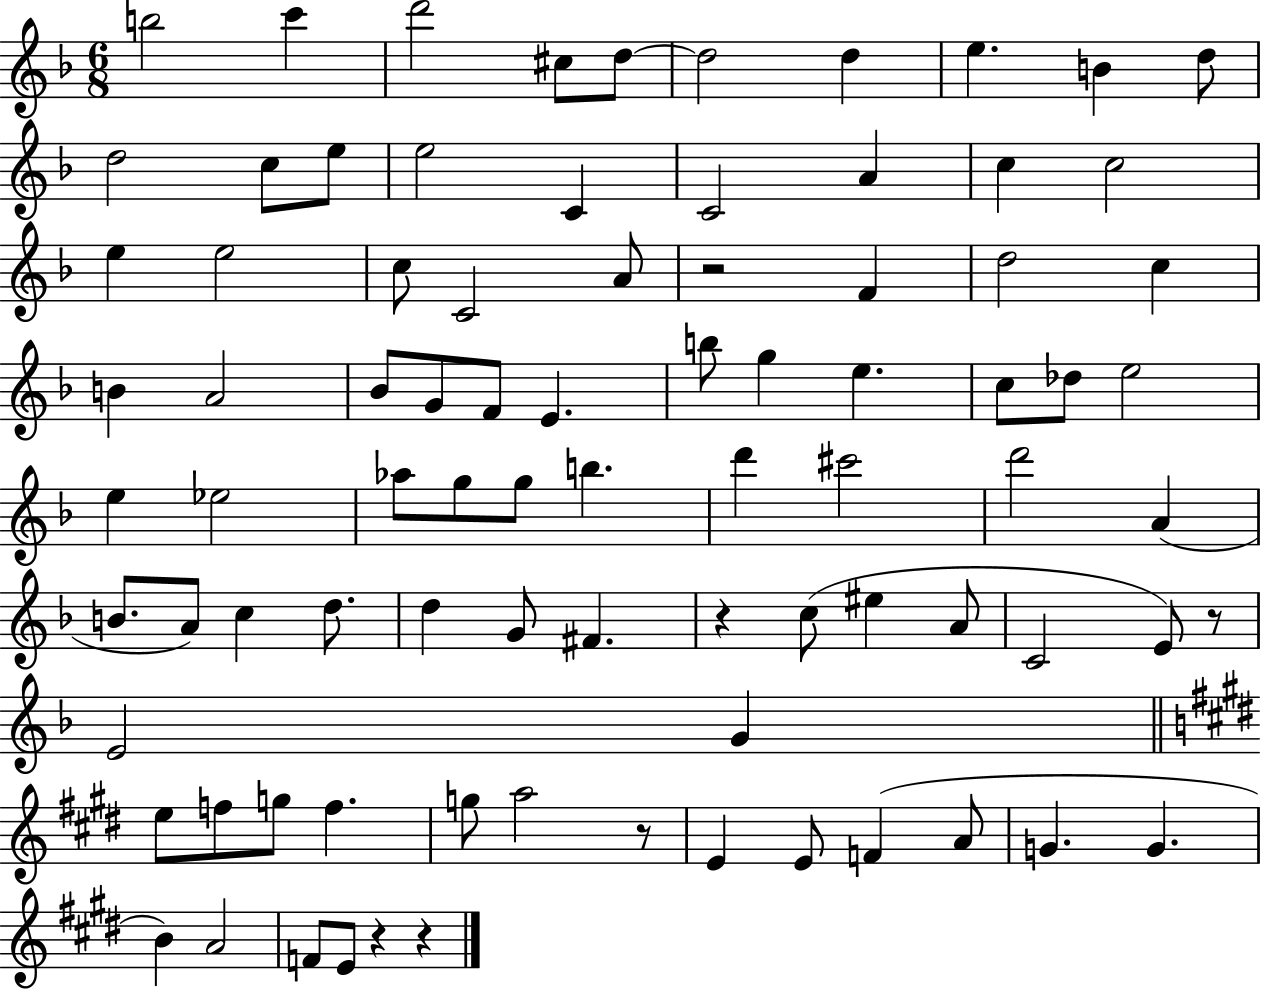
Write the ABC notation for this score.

X:1
T:
M:6/8
L:1/8
K:F
=b4 c'2 | d'4 ^c d- | d4 d2 | e3 =B2 d |
d4 c e | e4 C2 | C4 A2 | c2 c4 |
e2 e4 | c C4 A | z4 F2 | d4 c2 |
=B2 A4 | B G F E3 | =b g2 e3 | c _d e4 |
e2 _e4 | _a g g =b3 | d'2 ^c'4 | d'4 (A2 |
=B3/2 A) c2 d3/2 | d2 G ^F3 | z2 (c ^e2 A | C4 E) z |
E4 G2 ||
K:E
e =f =g =f3 | =g a4 z | E2 E (=F2 A | =G3 =G3 |
B2) A4 | =F E z2 z2 |]